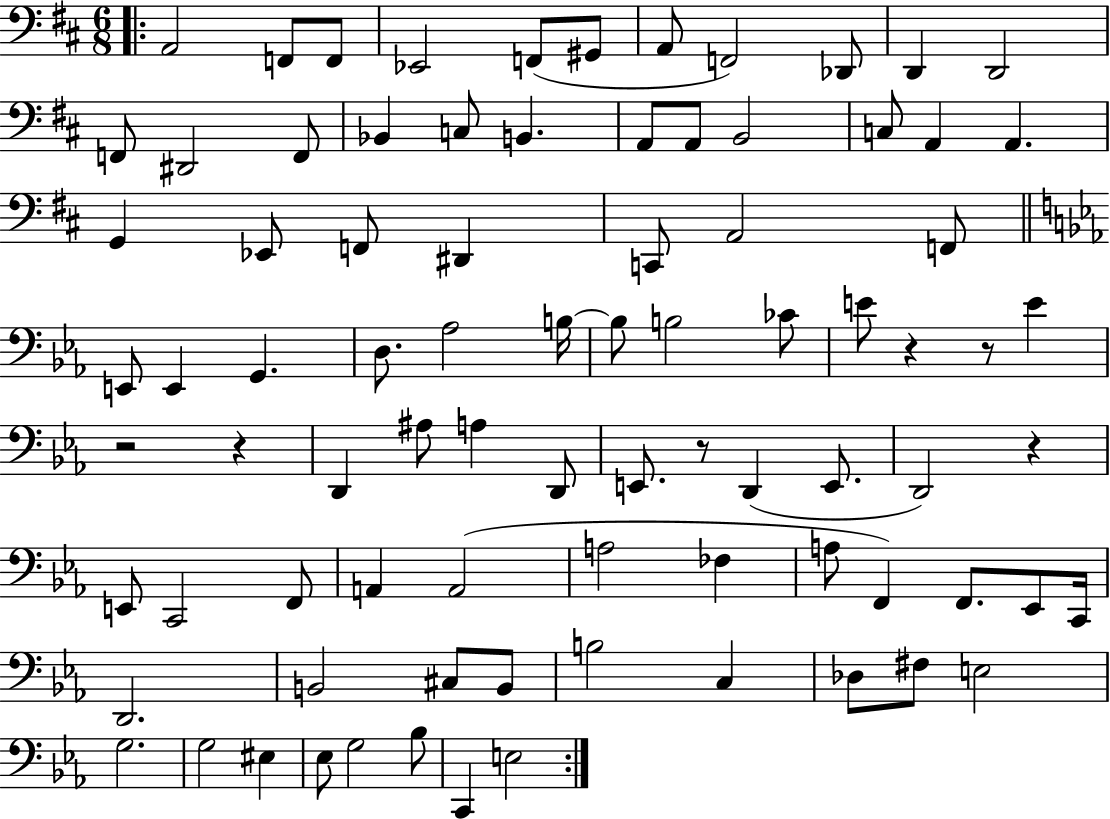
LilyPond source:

{
  \clef bass
  \numericTimeSignature
  \time 6/8
  \key d \major
  \repeat volta 2 { \bar ".|:" a,2 f,8 f,8 | ees,2 f,8( gis,8 | a,8 f,2) des,8 | d,4 d,2 | \break f,8 dis,2 f,8 | bes,4 c8 b,4. | a,8 a,8 b,2 | c8 a,4 a,4. | \break g,4 ees,8 f,8 dis,4 | c,8 a,2 f,8 | \bar "||" \break \key c \minor e,8 e,4 g,4. | d8. aes2 b16~ | b8 b2 ces'8 | e'8 r4 r8 e'4 | \break r2 r4 | d,4 ais8 a4 d,8 | e,8. r8 d,4( e,8. | d,2) r4 | \break e,8 c,2 f,8 | a,4 a,2( | a2 fes4 | a8 f,4) f,8. ees,8 c,16 | \break d,2. | b,2 cis8 b,8 | b2 c4 | des8 fis8 e2 | \break g2. | g2 eis4 | ees8 g2 bes8 | c,4 e2 | \break }
}